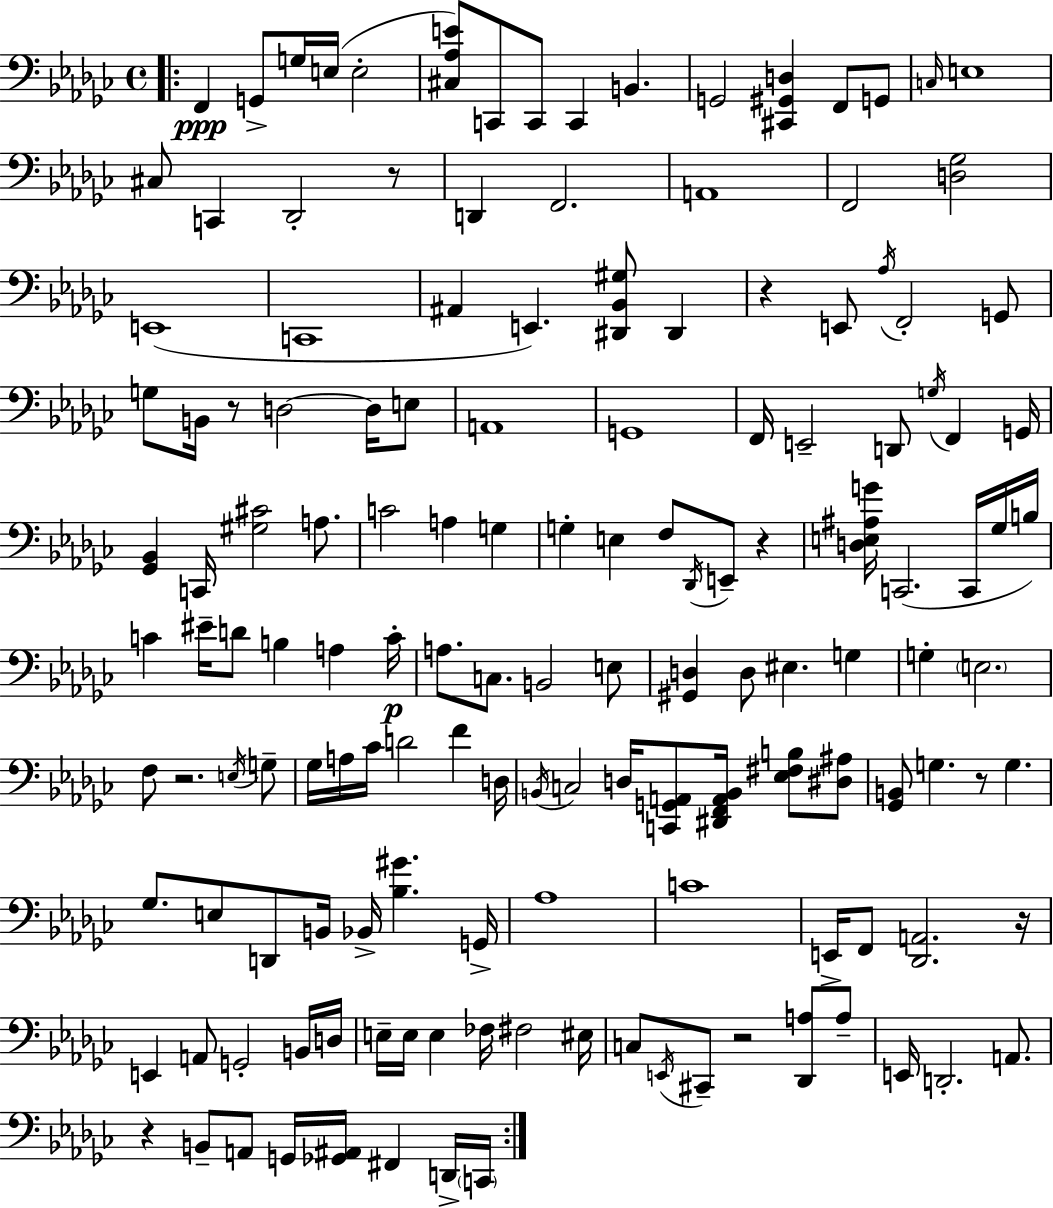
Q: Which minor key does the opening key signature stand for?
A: Eb minor